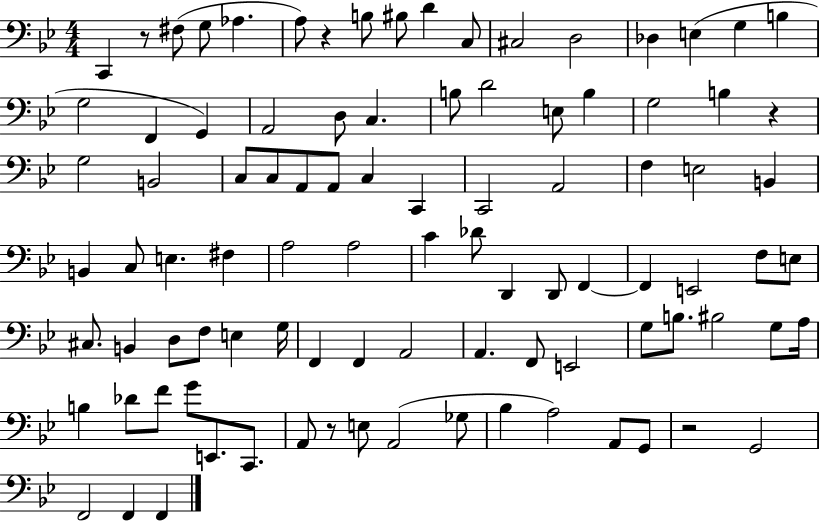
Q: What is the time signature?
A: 4/4